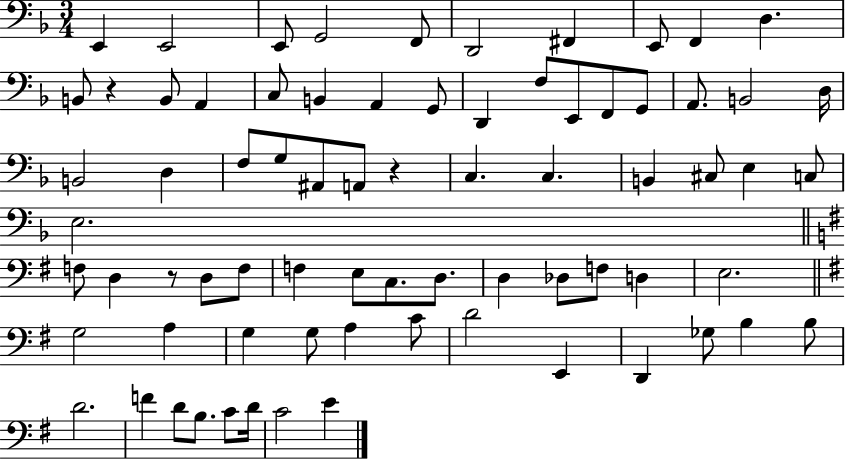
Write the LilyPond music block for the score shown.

{
  \clef bass
  \numericTimeSignature
  \time 3/4
  \key f \major
  e,4 e,2 | e,8 g,2 f,8 | d,2 fis,4 | e,8 f,4 d4. | \break b,8 r4 b,8 a,4 | c8 b,4 a,4 g,8 | d,4 f8 e,8 f,8 g,8 | a,8. b,2 d16 | \break b,2 d4 | f8 g8 ais,8 a,8 r4 | c4. c4. | b,4 cis8 e4 c8 | \break e2. | \bar "||" \break \key e \minor f8 d4 r8 d8 f8 | f4 e8 c8. d8. | d4 des8 f8 d4 | e2. | \break \bar "||" \break \key e \minor g2 a4 | g4 g8 a4 c'8 | d'2 e,4 | d,4 ges8 b4 b8 | \break d'2. | f'4 d'8 b8. c'8 d'16 | c'2 e'4 | \bar "|."
}